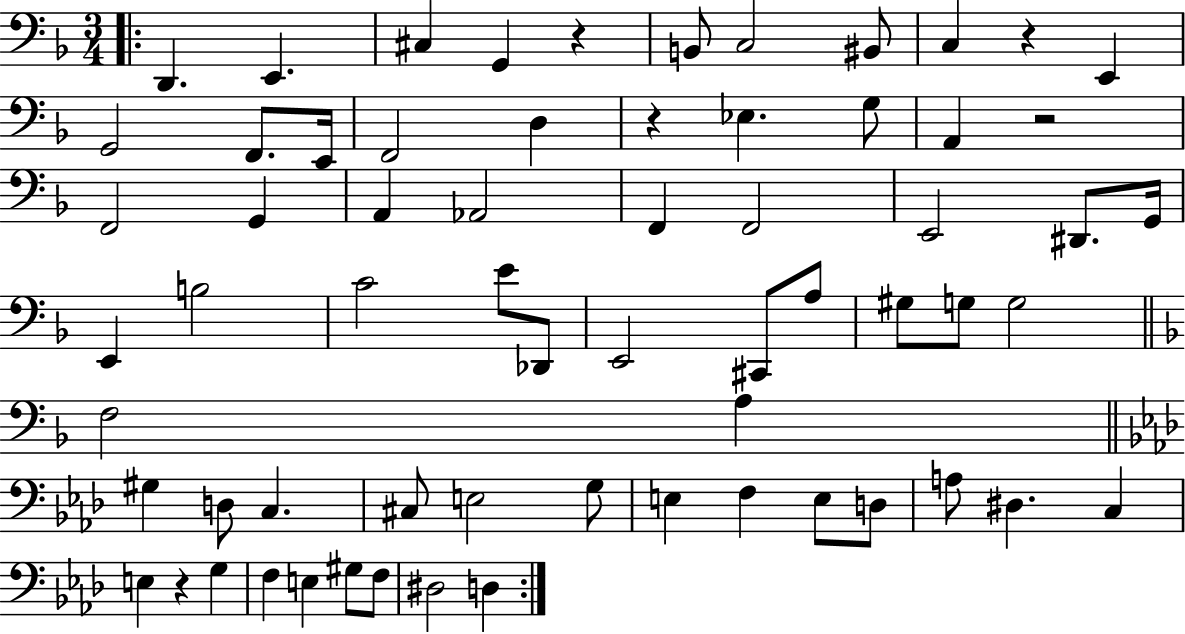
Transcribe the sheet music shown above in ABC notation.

X:1
T:
M:3/4
L:1/8
K:F clef=bass
|: D,,3 E,,3 | ^C,2 G,,2 z2 | =B,, C,4 ^B,, | C,2 z2 E,,2 |
G,,4 F,,3/2 E,,/2 | F,,4 D,2 | z2 _E,3 G, | A,,2 z4 |
F,,4 G,,2 | A,,2 _A,,4 | F,,2 F,,4 | E,,4 ^D,,3/2 G,,/2 |
E,,2 =B,4 | C4 E _D,, | E,,4 ^C,, A, | ^G, =G, =G,4 ||
K:F clef=bass
F,4 A,2 ||
K:Ab clef=bass
^G,2 =D, C,3 | ^C, =E,4 G, | =E,2 F,2 =E, =D, | =A, ^D,3 C,2 |
=E,2 z2 G,2 | F,2 =E,2 ^G, F, | ^D,4 =D,2 :|